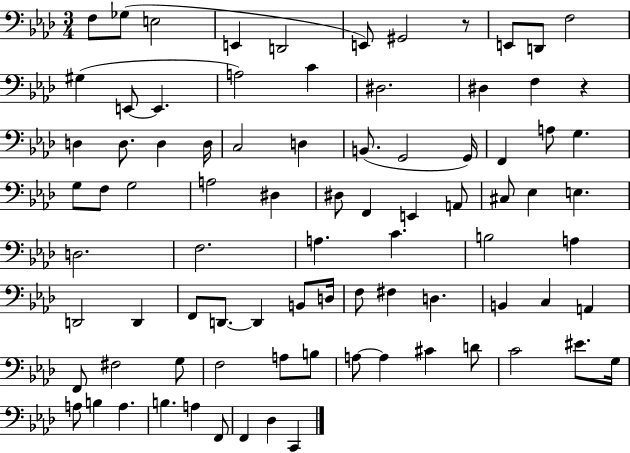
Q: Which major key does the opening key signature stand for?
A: Ab major